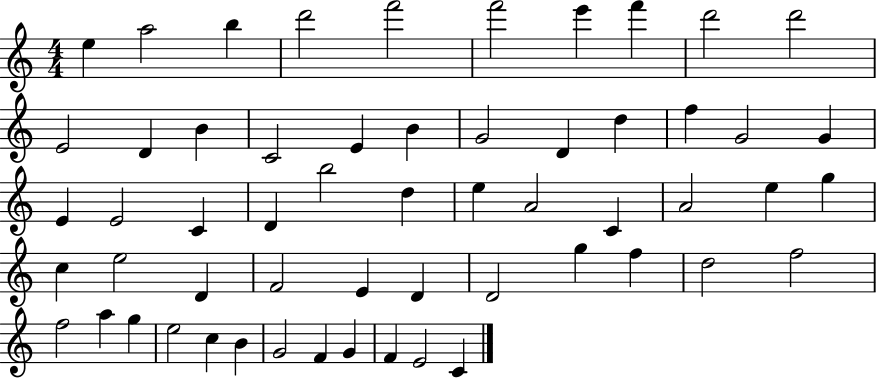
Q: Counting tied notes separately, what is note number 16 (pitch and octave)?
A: B4